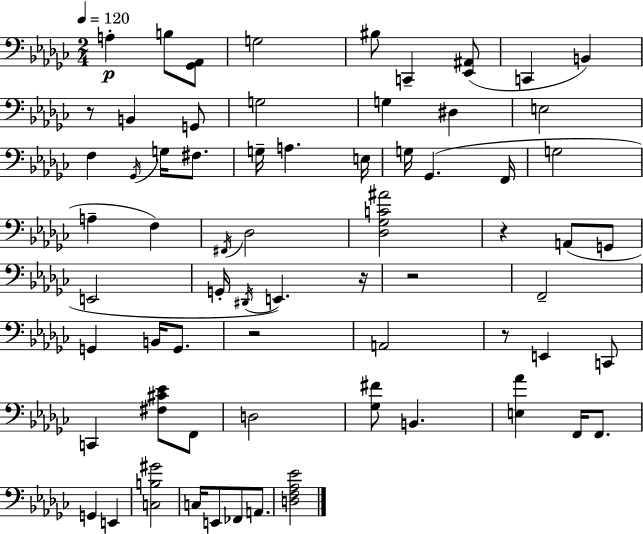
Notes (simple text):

A3/q B3/e [Gb2,Ab2]/e G3/h B#3/e C2/q [Eb2,A#2]/e C2/q B2/q R/e B2/q G2/e G3/h G3/q D#3/q E3/h F3/q {Gb2/s} G3/s F#3/e. G3/s A3/q. E3/s G3/s Gb2/q. F2/s G3/h A3/q F3/q {F#2/s} Db3/h [Db3,Gb3,C4,A#4]/h R/q A2/e G2/e E2/h G2/s {D#2/s} E2/q. R/s R/h F2/h G2/q B2/s G2/e. R/h A2/h R/e E2/q C2/e C2/q [F#3,C#4,Eb4]/e F2/e D3/h [Gb3,F#4]/e B2/q. [E3,Ab4]/q F2/s F2/e. G2/q E2/q [C3,B3,G#4]/h C3/s E2/e Fb2/e A2/e. [D3,F3,Ab3,Eb4]/h